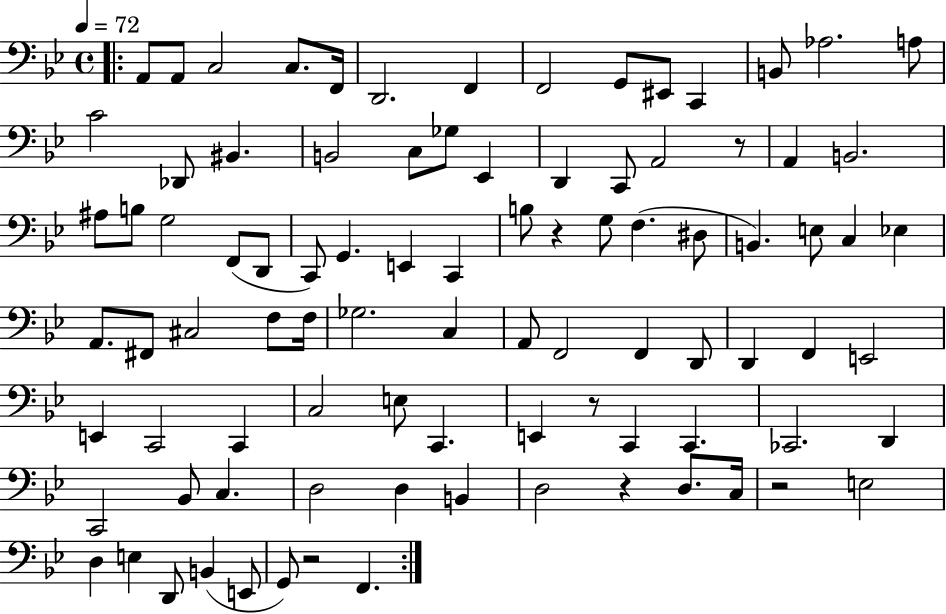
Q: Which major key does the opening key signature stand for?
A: Bb major